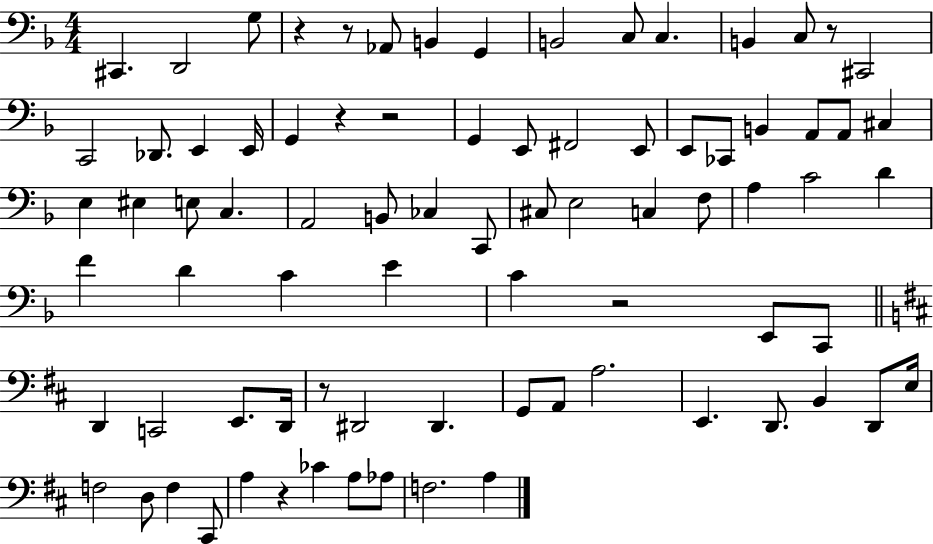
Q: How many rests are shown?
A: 8